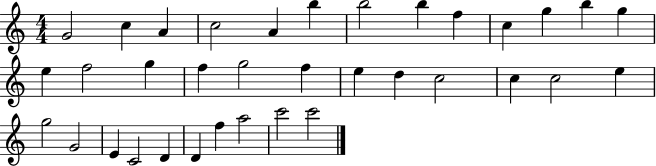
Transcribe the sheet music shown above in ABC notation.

X:1
T:
M:4/4
L:1/8
K:C
G4 c2 A2 | c4 A2 b2 | b4 b2 f2 | c2 g2 b2 g2 |
e2 f4 g2 | f2 g4 f2 | e2 d2 c4 | c2 c4 e2 |
g4 G4 | E2 C4 D2 | D2 f2 a4 | c'4 c'4 |]